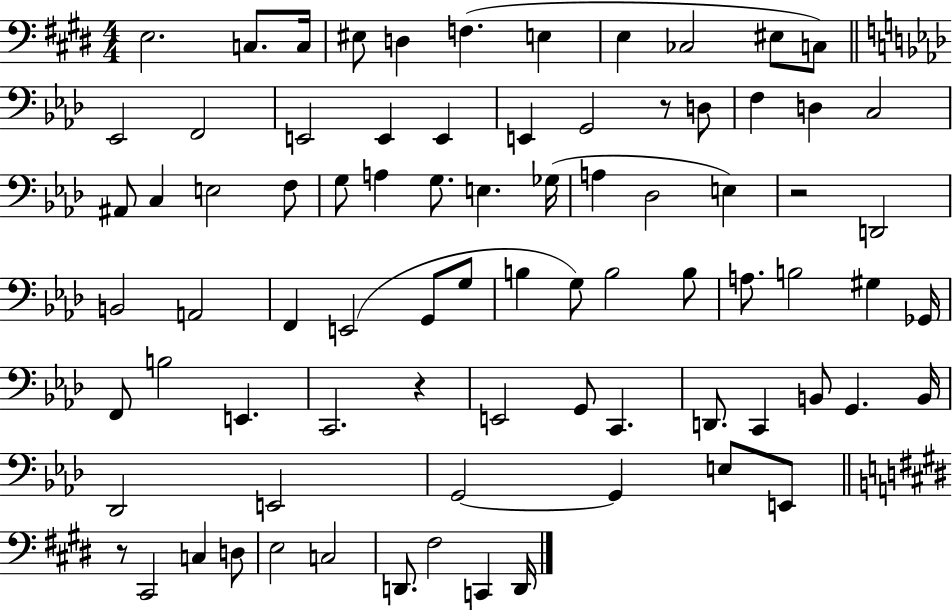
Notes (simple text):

E3/h. C3/e. C3/s E#3/e D3/q F3/q. E3/q E3/q Cb3/h E#3/e C3/e Eb2/h F2/h E2/h E2/q E2/q E2/q G2/h R/e D3/e F3/q D3/q C3/h A#2/e C3/q E3/h F3/e G3/e A3/q G3/e. E3/q. Gb3/s A3/q Db3/h E3/q R/h D2/h B2/h A2/h F2/q E2/h G2/e G3/e B3/q G3/e B3/h B3/e A3/e. B3/h G#3/q Gb2/s F2/e B3/h E2/q. C2/h. R/q E2/h G2/e C2/q. D2/e. C2/q B2/e G2/q. B2/s Db2/h E2/h G2/h G2/q E3/e E2/e R/e C#2/h C3/q D3/e E3/h C3/h D2/e. F#3/h C2/q D2/s